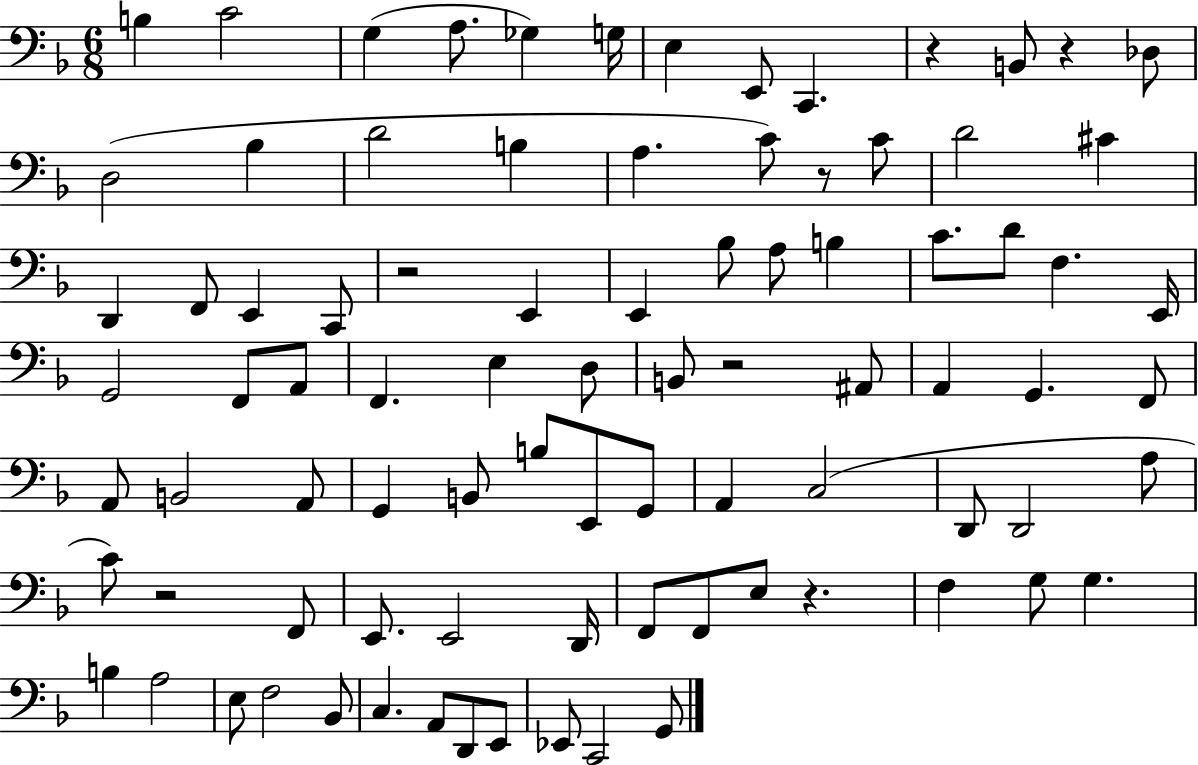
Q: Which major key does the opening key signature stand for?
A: F major